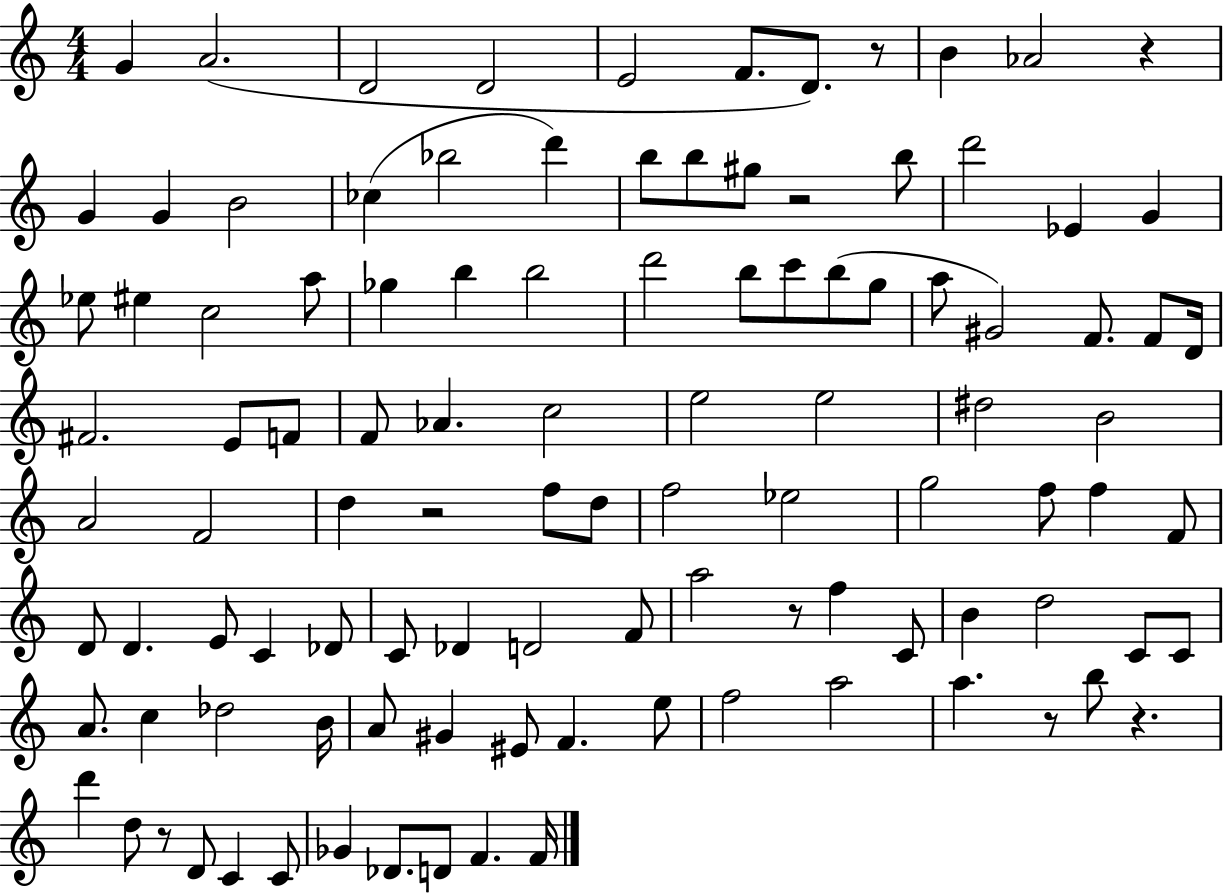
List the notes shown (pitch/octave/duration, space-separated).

G4/q A4/h. D4/h D4/h E4/h F4/e. D4/e. R/e B4/q Ab4/h R/q G4/q G4/q B4/h Cb5/q Bb5/h D6/q B5/e B5/e G#5/e R/h B5/e D6/h Eb4/q G4/q Eb5/e E#5/q C5/h A5/e Gb5/q B5/q B5/h D6/h B5/e C6/e B5/e G5/e A5/e G#4/h F4/e. F4/e D4/s F#4/h. E4/e F4/e F4/e Ab4/q. C5/h E5/h E5/h D#5/h B4/h A4/h F4/h D5/q R/h F5/e D5/e F5/h Eb5/h G5/h F5/e F5/q F4/e D4/e D4/q. E4/e C4/q Db4/e C4/e Db4/q D4/h F4/e A5/h R/e F5/q C4/e B4/q D5/h C4/e C4/e A4/e. C5/q Db5/h B4/s A4/e G#4/q E#4/e F4/q. E5/e F5/h A5/h A5/q. R/e B5/e R/q. D6/q D5/e R/e D4/e C4/q C4/e Gb4/q Db4/e. D4/e F4/q. F4/s